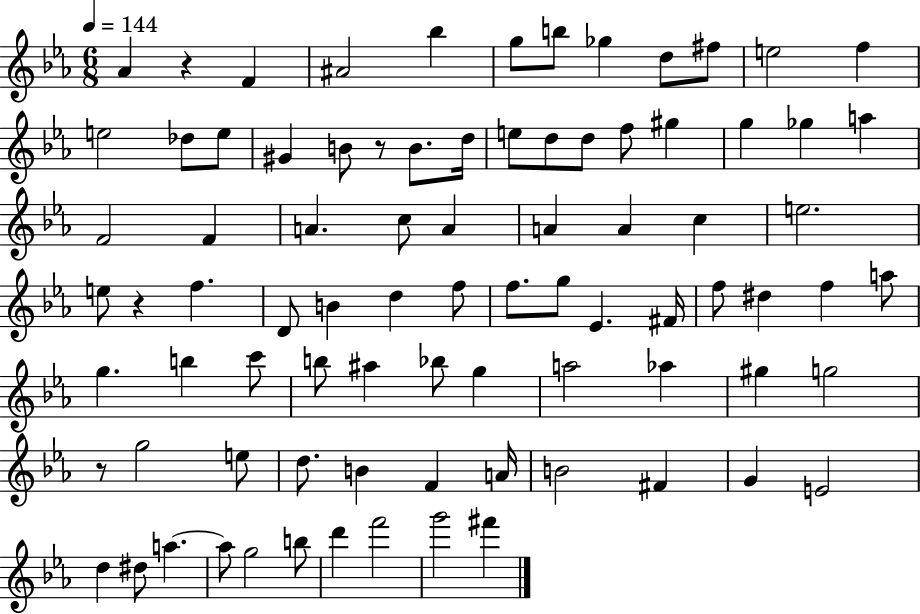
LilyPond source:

{
  \clef treble
  \numericTimeSignature
  \time 6/8
  \key ees \major
  \tempo 4 = 144
  aes'4 r4 f'4 | ais'2 bes''4 | g''8 b''8 ges''4 d''8 fis''8 | e''2 f''4 | \break e''2 des''8 e''8 | gis'4 b'8 r8 b'8. d''16 | e''8 d''8 d''8 f''8 gis''4 | g''4 ges''4 a''4 | \break f'2 f'4 | a'4. c''8 a'4 | a'4 a'4 c''4 | e''2. | \break e''8 r4 f''4. | d'8 b'4 d''4 f''8 | f''8. g''8 ees'4. fis'16 | f''8 dis''4 f''4 a''8 | \break g''4. b''4 c'''8 | b''8 ais''4 bes''8 g''4 | a''2 aes''4 | gis''4 g''2 | \break r8 g''2 e''8 | d''8. b'4 f'4 a'16 | b'2 fis'4 | g'4 e'2 | \break d''4 dis''8 a''4.~ | a''8 g''2 b''8 | d'''4 f'''2 | g'''2 fis'''4 | \break \bar "|."
}